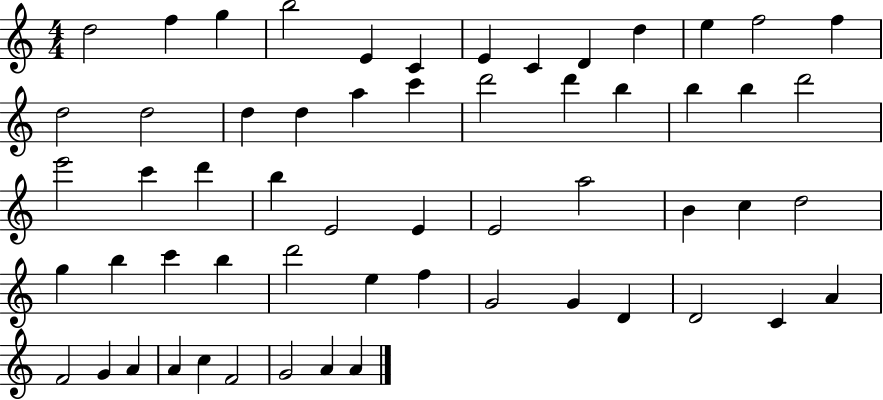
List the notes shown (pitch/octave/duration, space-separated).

D5/h F5/q G5/q B5/h E4/q C4/q E4/q C4/q D4/q D5/q E5/q F5/h F5/q D5/h D5/h D5/q D5/q A5/q C6/q D6/h D6/q B5/q B5/q B5/q D6/h E6/h C6/q D6/q B5/q E4/h E4/q E4/h A5/h B4/q C5/q D5/h G5/q B5/q C6/q B5/q D6/h E5/q F5/q G4/h G4/q D4/q D4/h C4/q A4/q F4/h G4/q A4/q A4/q C5/q F4/h G4/h A4/q A4/q